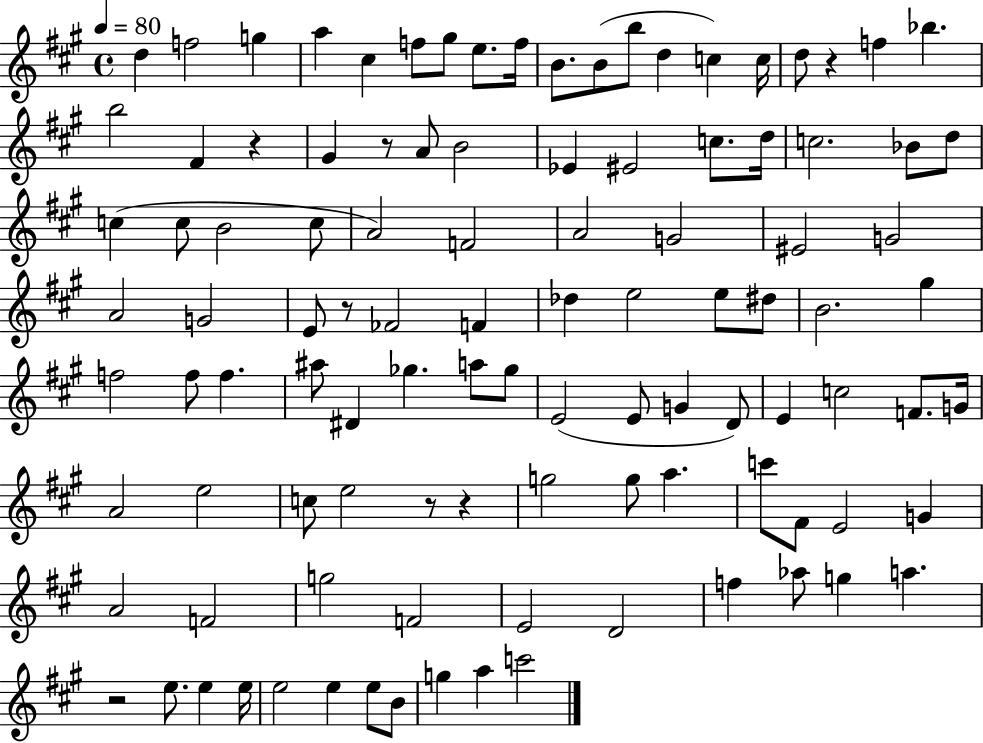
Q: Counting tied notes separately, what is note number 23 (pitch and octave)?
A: B4